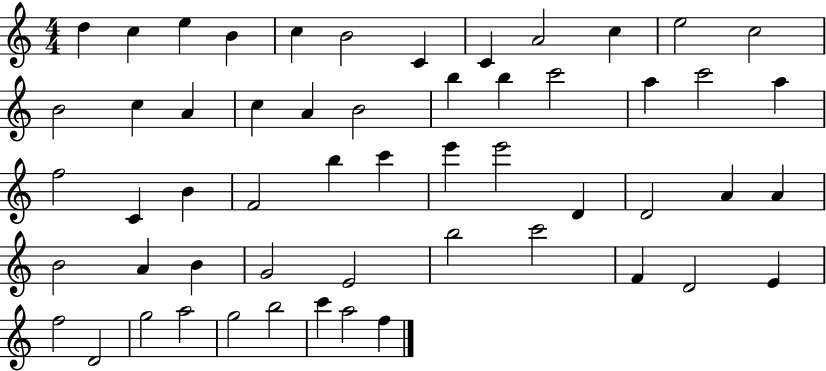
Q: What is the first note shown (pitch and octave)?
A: D5